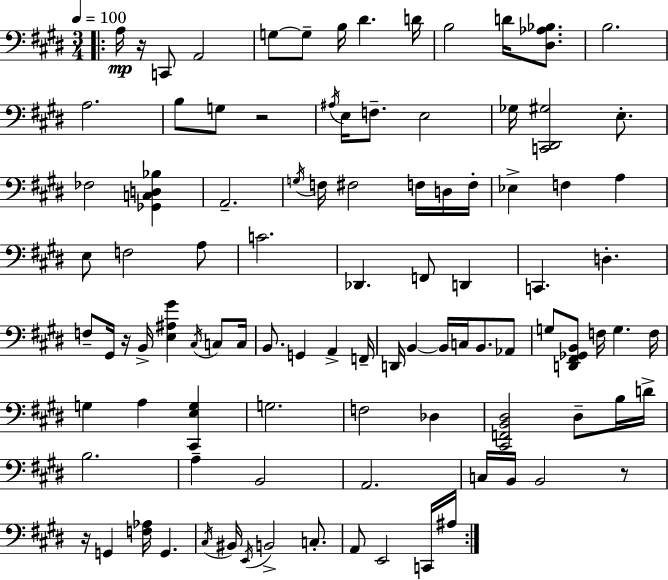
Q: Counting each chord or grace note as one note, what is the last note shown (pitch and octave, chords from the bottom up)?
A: A#3